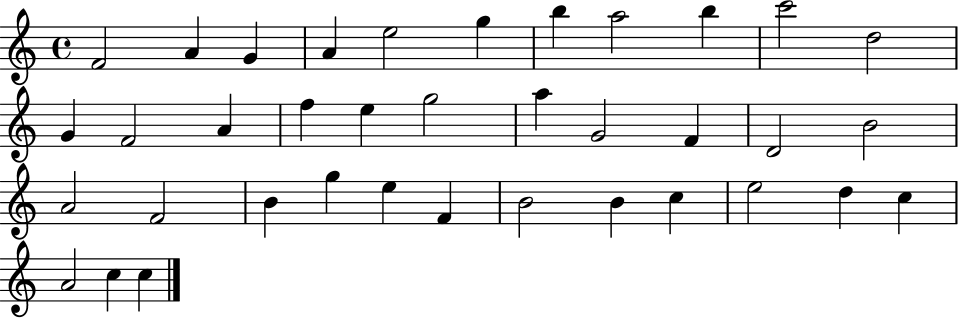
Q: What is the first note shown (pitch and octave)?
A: F4